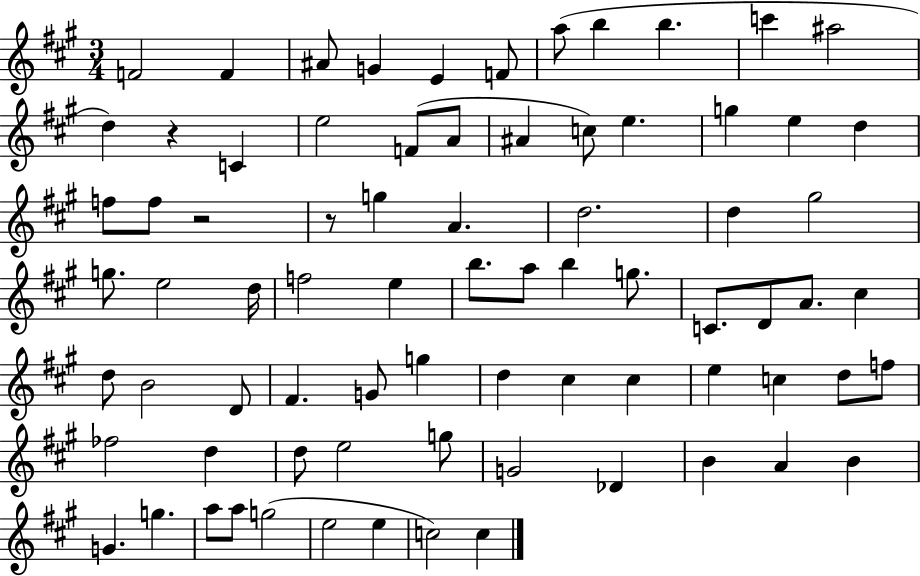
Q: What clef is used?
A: treble